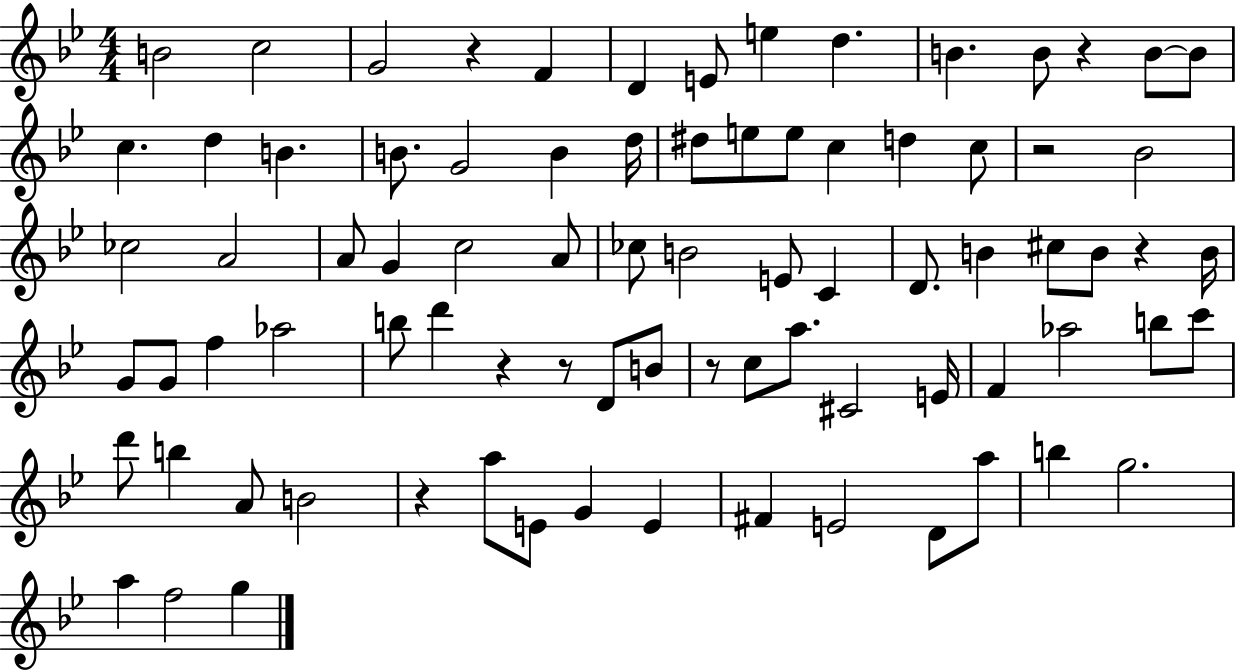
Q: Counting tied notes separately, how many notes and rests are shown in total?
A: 82